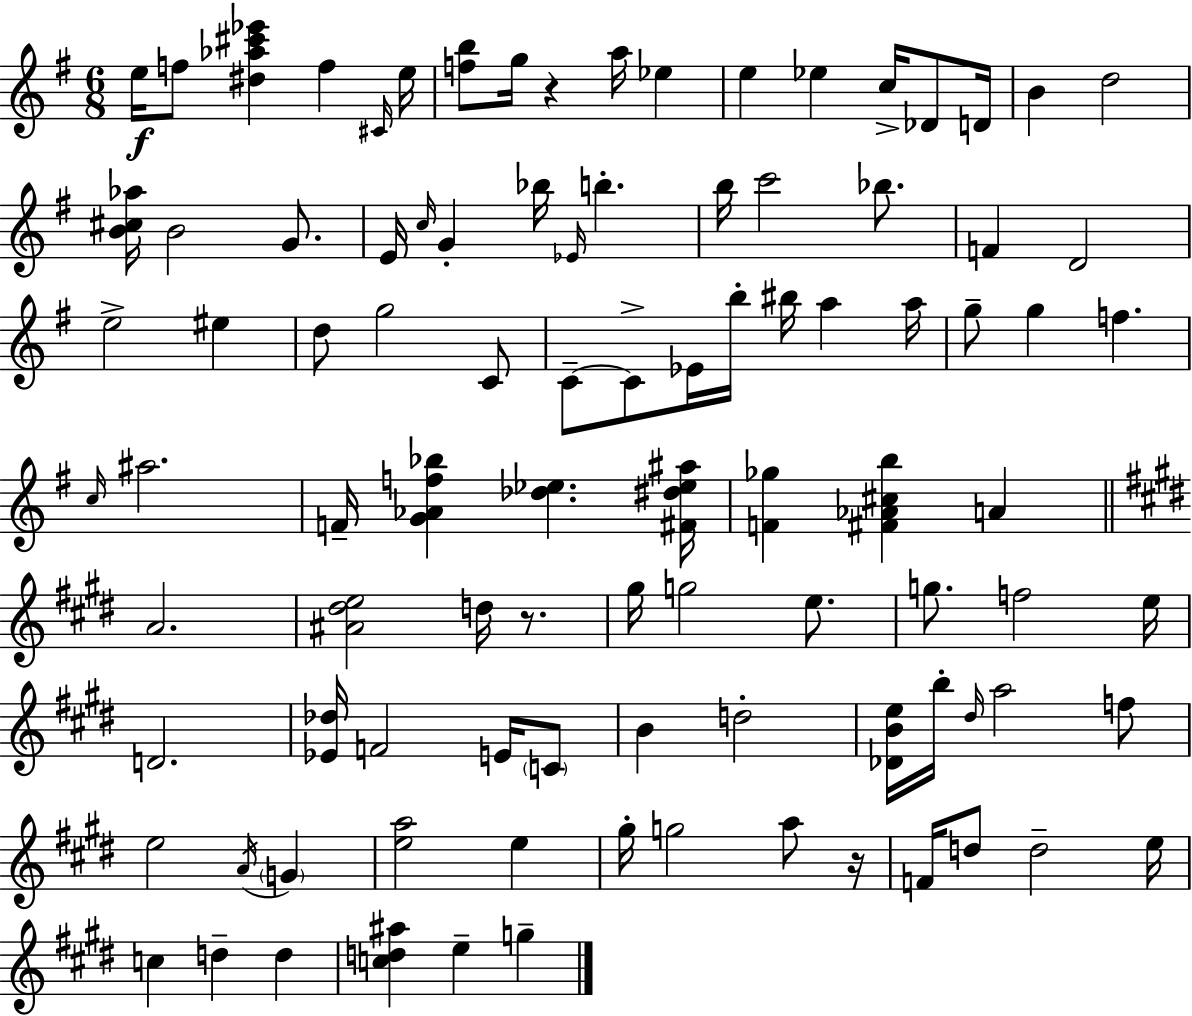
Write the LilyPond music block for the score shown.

{
  \clef treble
  \numericTimeSignature
  \time 6/8
  \key g \major
  e''16\f f''8 <dis'' aes'' cis''' ees'''>4 f''4 \grace { cis'16 } e''16 | <f'' b''>8 g''16 r4 a''16 ees''4 | e''4 ees''4 c''16-> des'8 d'16 | b'4 d''2 | \break <b' cis'' aes''>16 b'2 g'8. | e'16 \grace { c''16 } g'4-. bes''16 \grace { ees'16 } b''4.-. | b''16 c'''2 bes''8. | f'4 d'2 | \break e''2-> eis''4 | d''8 g''2 c'8 | c'8--~ c'8-> ees'16 b''16-. bis''16 a''4 a''16 | g''8-- g''4 f''4. | \break \grace { c''16 } ais''2. | f'16-- <g' aes' f'' bes''>4 <des'' ees''>4. <fis' dis'' ees'' ais''>16 | <f' ges''>4 <fis' aes' cis'' b''>4 a'4 | \bar "||" \break \key e \major a'2. | <ais' dis'' e''>2 d''16 r8. | gis''16 g''2 e''8. | g''8. f''2 e''16 | \break d'2. | <ees' des''>16 f'2 e'16 \parenthesize c'8 | b'4 d''2-. | <des' b' e''>16 b''16-. \grace { dis''16 } a''2 f''8 | \break e''2 \acciaccatura { a'16 } \parenthesize g'4 | <e'' a''>2 e''4 | gis''16-. g''2 a''8 r16 | f'16 d''8 d''2-- e''16 | \break c''4 d''4-- d''4 | <c'' d'' ais''>4 e''4-- g''4-- | \bar "|."
}